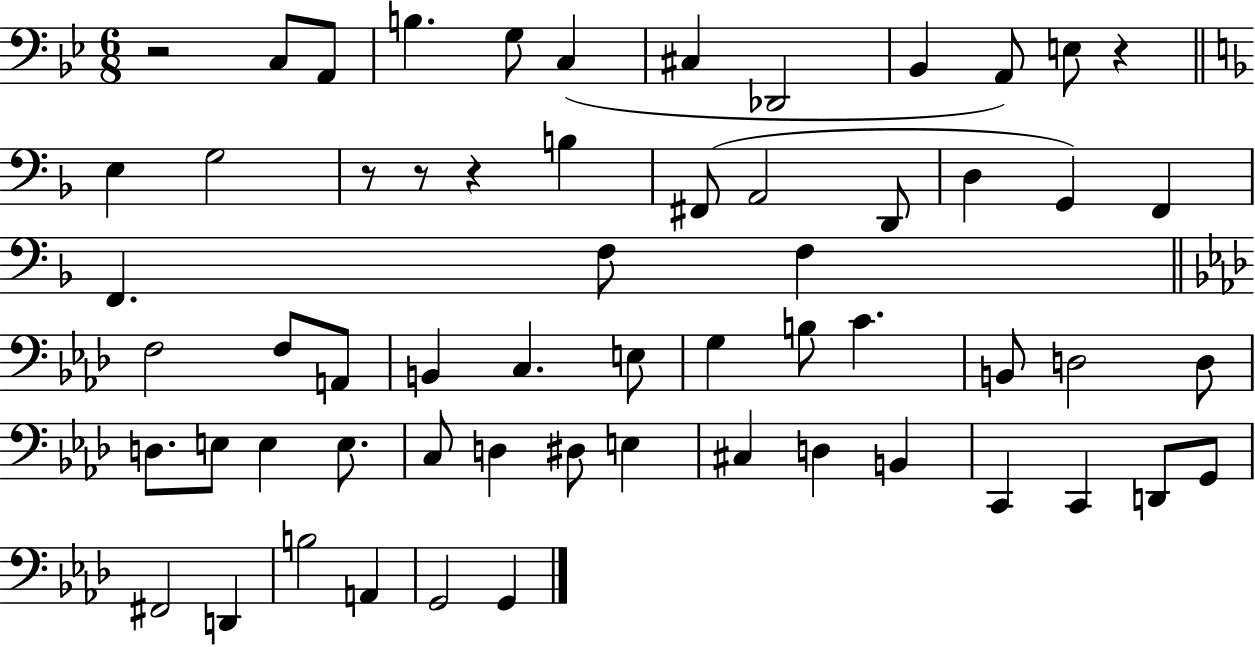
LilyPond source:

{
  \clef bass
  \numericTimeSignature
  \time 6/8
  \key bes \major
  r2 c8 a,8 | b4. g8 c4( | cis4 des,2 | bes,4 a,8) e8 r4 | \break \bar "||" \break \key d \minor e4 g2 | r8 r8 r4 b4 | fis,8( a,2 d,8 | d4 g,4) f,4 | \break f,4. f8 f4 | \bar "||" \break \key f \minor f2 f8 a,8 | b,4 c4. e8 | g4 b8 c'4. | b,8 d2 d8 | \break d8. e8 e4 e8. | c8 d4 dis8 e4 | cis4 d4 b,4 | c,4 c,4 d,8 g,8 | \break fis,2 d,4 | b2 a,4 | g,2 g,4 | \bar "|."
}